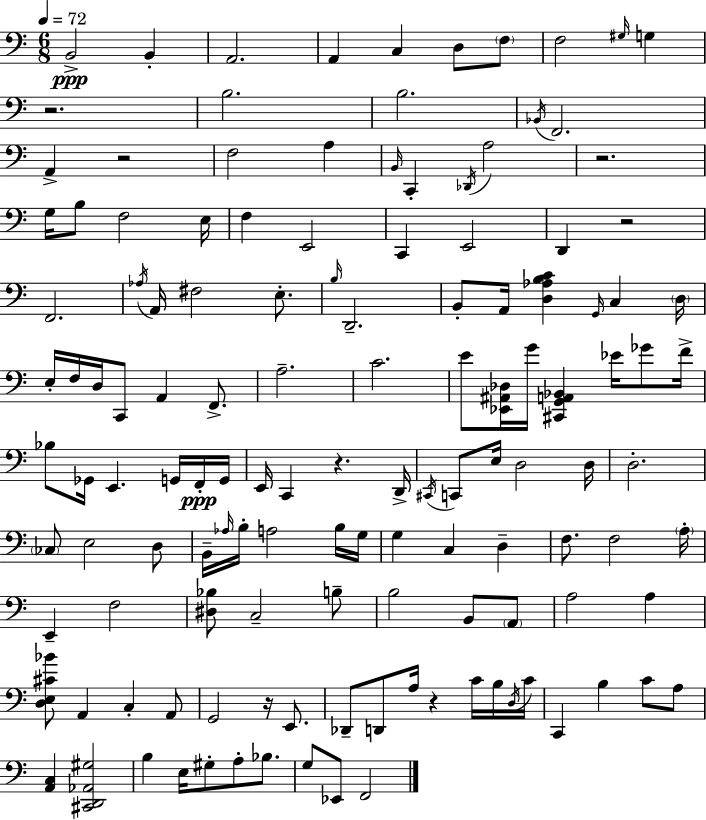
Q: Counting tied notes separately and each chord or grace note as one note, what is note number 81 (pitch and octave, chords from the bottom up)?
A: B3